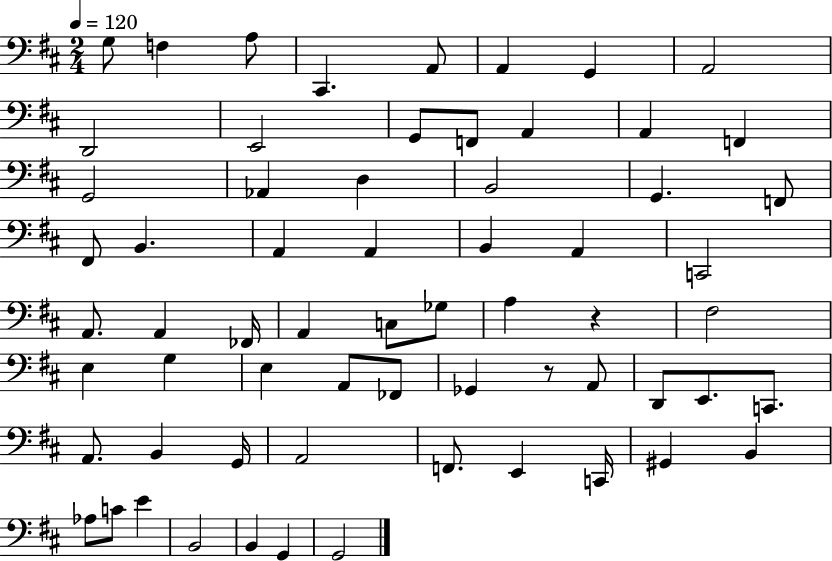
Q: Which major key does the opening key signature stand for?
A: D major